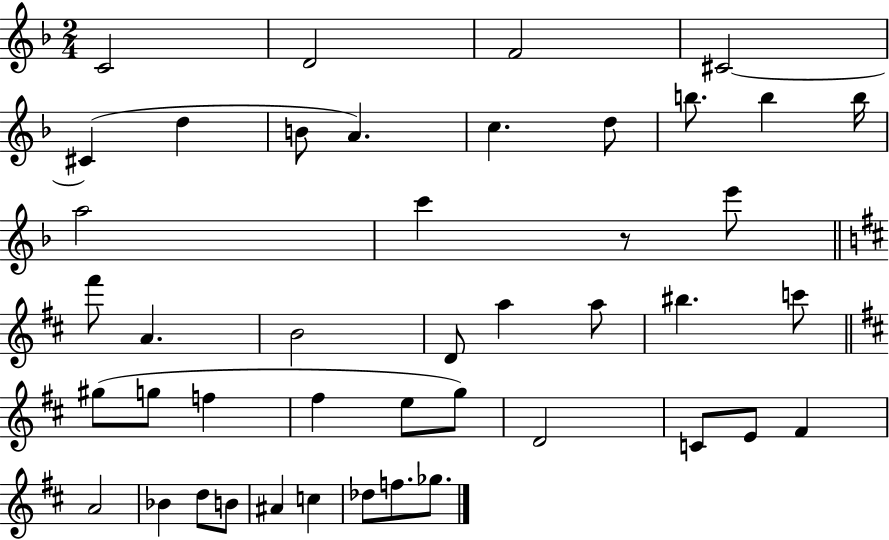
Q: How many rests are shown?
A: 1